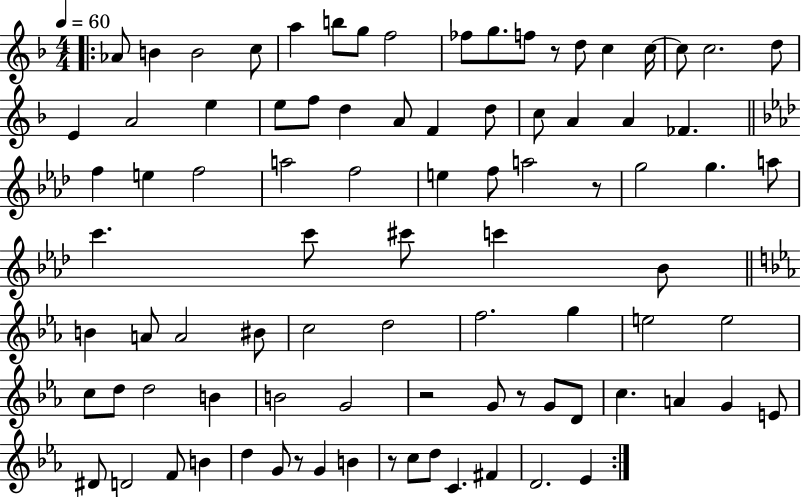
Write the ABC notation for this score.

X:1
T:
M:4/4
L:1/8
Q:1/4=60
K:F
|: _A =B2 =B4 c | a2 =b g f4 | _f g3/2 =f z d c2 c/2- | c c6 d |
E2 A4 e2 | e f d2 A F2 d | c A2 A2 _F3 ||
K:Ab
f2 =e2 f4 | =a4 f4 | =e2 f =a4 z | g4 g3 =a |
c'3 c' ^c' =c'2 B ||
K:Cm
=B2 =A =A4 ^B | c4 d4 | f6 g2 | =e4 =e4 |
c d d4 =B2 | =B4 G4 | z4 G z G D | c3 =A2 G2 =E |
^D =D4 F =B2 | d2 G z G2 =B2 | z c d C3 ^F2 | D6 E2 :|